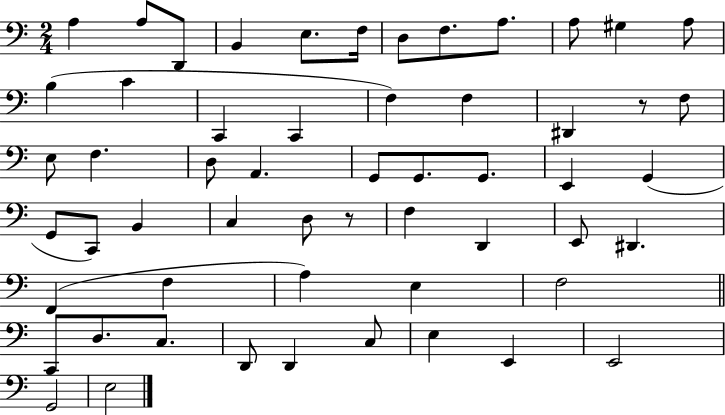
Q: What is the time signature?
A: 2/4